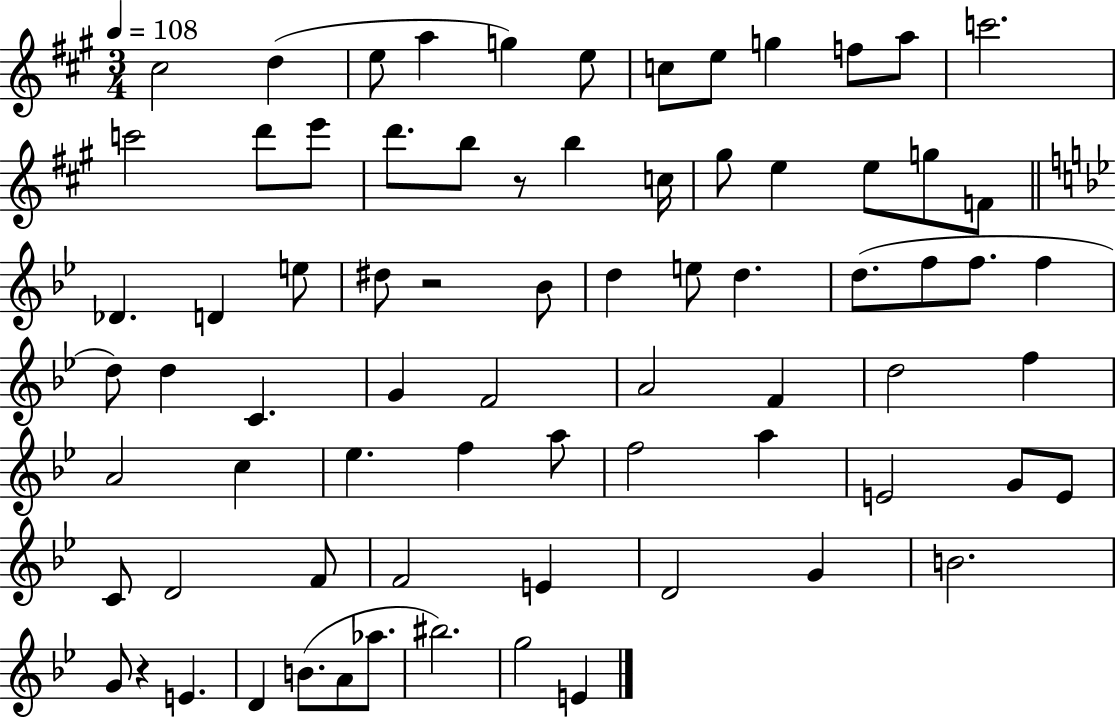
X:1
T:
M:3/4
L:1/8
Q:1/4=108
K:A
c4 (d2 | e a2 =g2) e | =c e =g2 =f a | =c'6 |
=c'4 d' e' | d'3/2 b z b2 =c/2 | g e2 e =g =F ||
K:Gm
_D3 =D2 =e | ^d z4 B | d2 =e d3 | (d3/2 f f3/2 f2 |
d) d2 C3 | G2 F4 | A4 F2 | d4 f2 |
A4 c2 | e3 f2 a | f4 a2 | =E4 G =E |
C D4 F | F4 =E2 | D4 G2 | =B6 |
G z2 =E3 | D2 (=B3/2 A _a3/2 | ^b6) | g4 =E2 |]